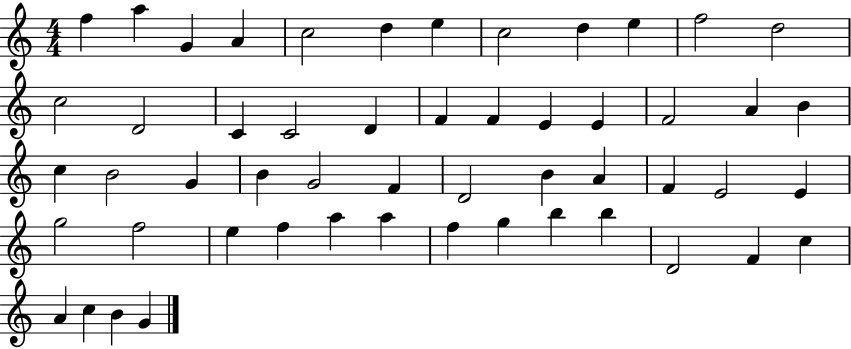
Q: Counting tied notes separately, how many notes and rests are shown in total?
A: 53